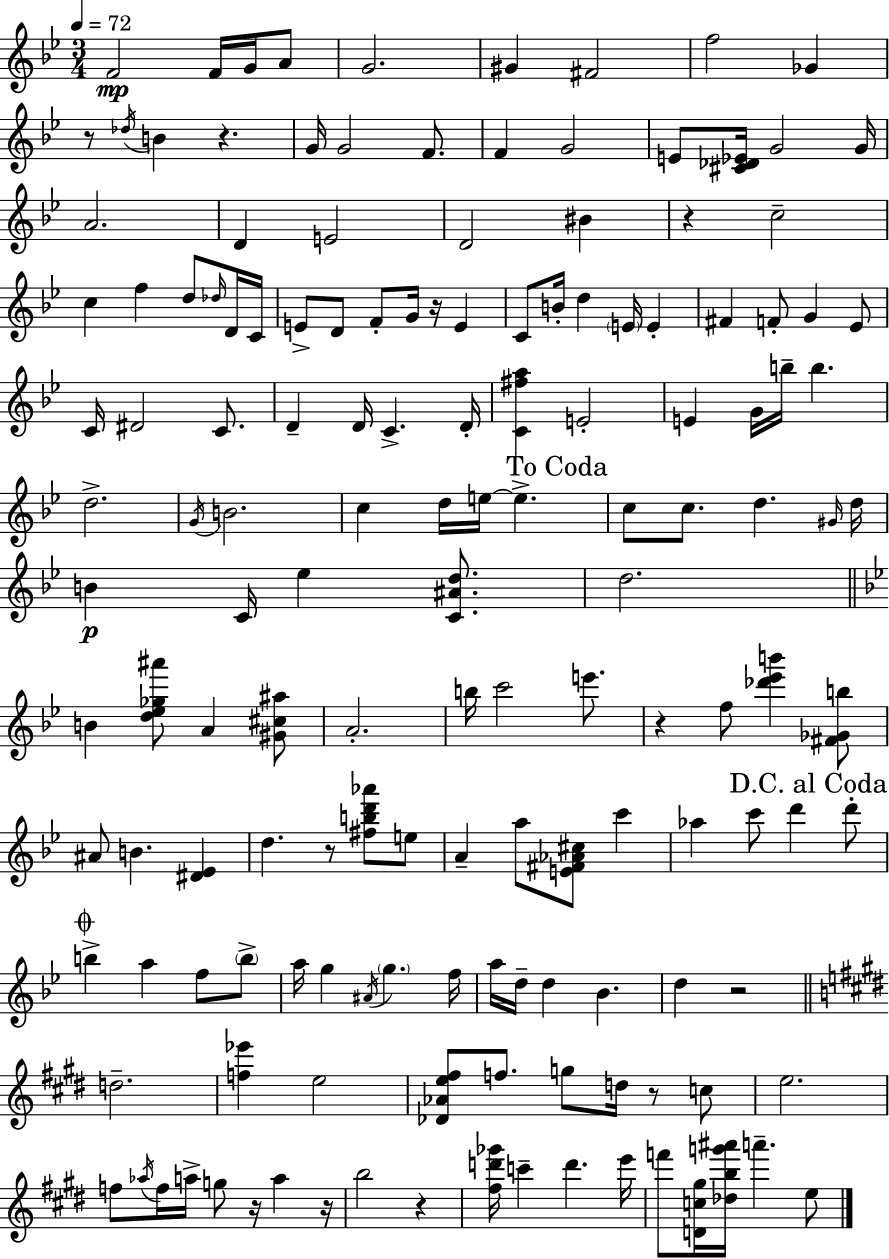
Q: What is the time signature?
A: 3/4